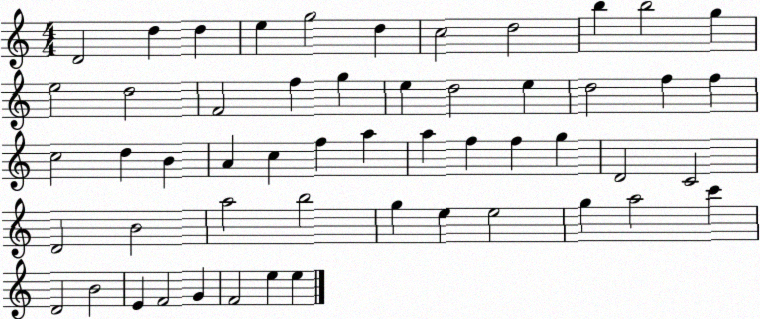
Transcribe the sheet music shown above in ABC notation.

X:1
T:
M:4/4
L:1/8
K:C
D4 d2 d2 | e2 g4 d2 | c4 d4 | b2 b4 g2 |
e4 d4 | F4 f2 g2 | e2 d4 e2 | d4 f2 f2 |
c4 d2 B2 | A2 c2 f2 a2 | a2 f2 f2 g2 | D4 C4 |
D4 B4 | a4 b4 | g2 e2 e4 | g2 a4 c'2 |
D4 B4 | E2 F4 G2 | F4 e2 e2 |]